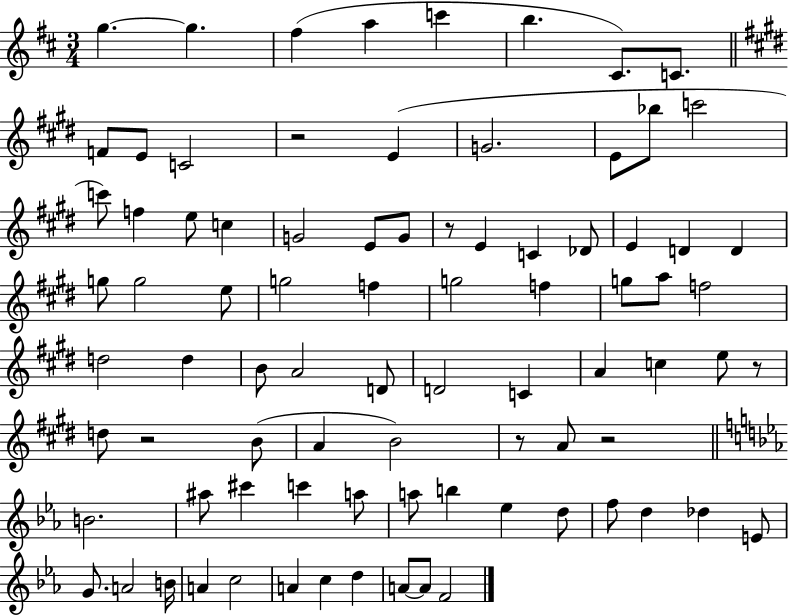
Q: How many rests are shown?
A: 6